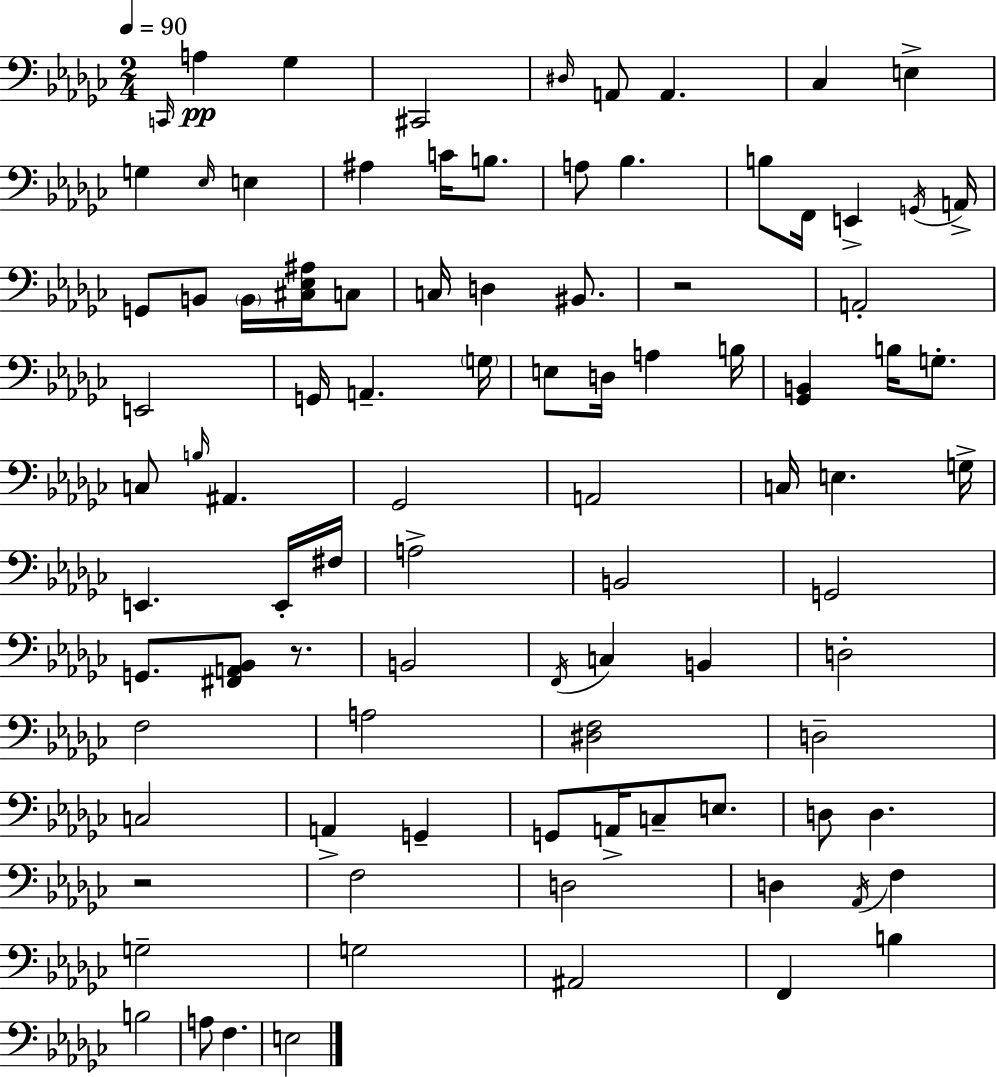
{C2/s} A3/q Gb3/q C#2/h {D#3/s} A2/e A2/q. Cb3/q E3/q G3/q {Eb3/s} E3/q A#3/q C4/s B3/e. A3/e Bb3/q. B3/e F2/s E2/q {G2/s} A2/s G2/e B2/e B2/s [C#3,Eb3,A#3]/s C3/e C3/s D3/q B#2/e. R/h A2/h E2/h G2/s A2/q. G3/s E3/e D3/s A3/q B3/s [Gb2,B2]/q B3/s G3/e. C3/e {B3/s} A#2/q. Gb2/h A2/h C3/s E3/q. G3/s E2/q. E2/s F#3/s A3/h B2/h G2/h G2/e. [F#2,A2,Bb2]/e R/e. B2/h {F2/s} C3/q B2/q D3/h F3/h A3/h [D#3,F3]/h D3/h C3/h A2/q G2/q G2/e A2/s C3/e E3/e. D3/e D3/q. R/h F3/h D3/h D3/q {Ab2/s} F3/q G3/h G3/h A#2/h F2/q B3/q B3/h A3/e F3/q. E3/h